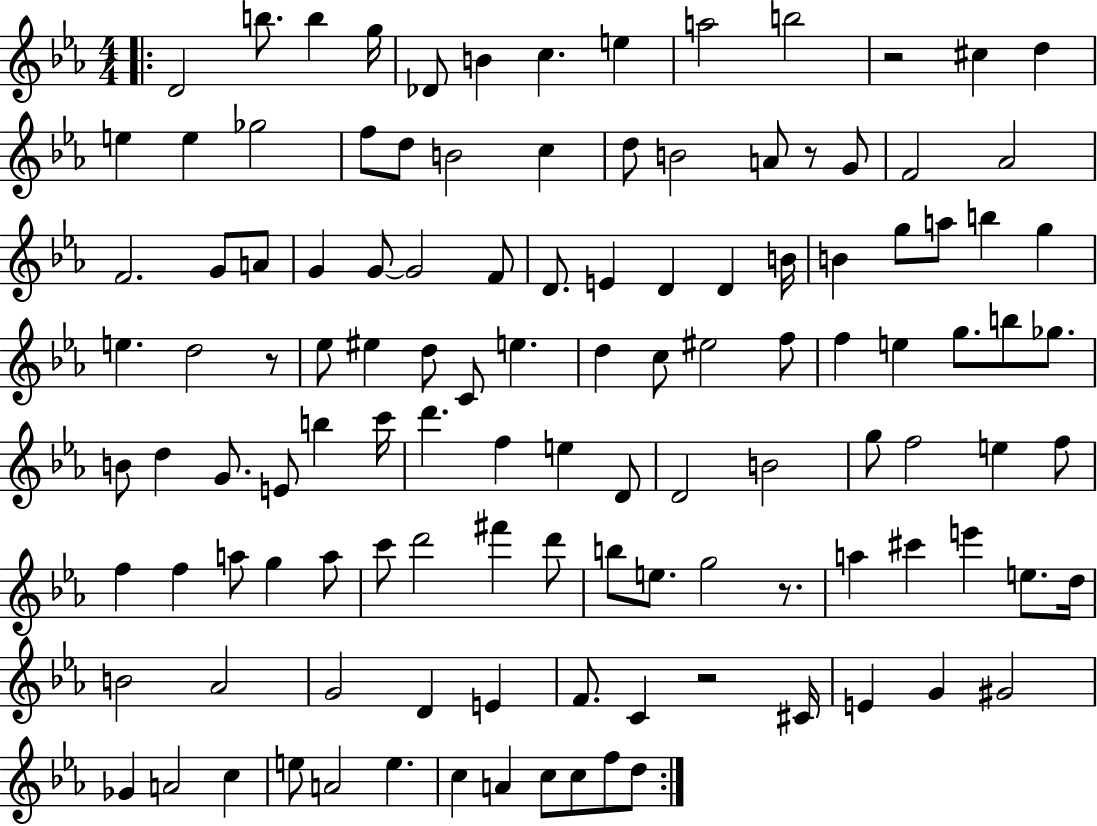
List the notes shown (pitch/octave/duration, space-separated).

D4/h B5/e. B5/q G5/s Db4/e B4/q C5/q. E5/q A5/h B5/h R/h C#5/q D5/q E5/q E5/q Gb5/h F5/e D5/e B4/h C5/q D5/e B4/h A4/e R/e G4/e F4/h Ab4/h F4/h. G4/e A4/e G4/q G4/e G4/h F4/e D4/e. E4/q D4/q D4/q B4/s B4/q G5/e A5/e B5/q G5/q E5/q. D5/h R/e Eb5/e E#5/q D5/e C4/e E5/q. D5/q C5/e E#5/h F5/e F5/q E5/q G5/e. B5/e Gb5/e. B4/e D5/q G4/e. E4/e B5/q C6/s D6/q. F5/q E5/q D4/e D4/h B4/h G5/e F5/h E5/q F5/e F5/q F5/q A5/e G5/q A5/e C6/e D6/h F#6/q D6/e B5/e E5/e. G5/h R/e. A5/q C#6/q E6/q E5/e. D5/s B4/h Ab4/h G4/h D4/q E4/q F4/e. C4/q R/h C#4/s E4/q G4/q G#4/h Gb4/q A4/h C5/q E5/e A4/h E5/q. C5/q A4/q C5/e C5/e F5/e D5/e